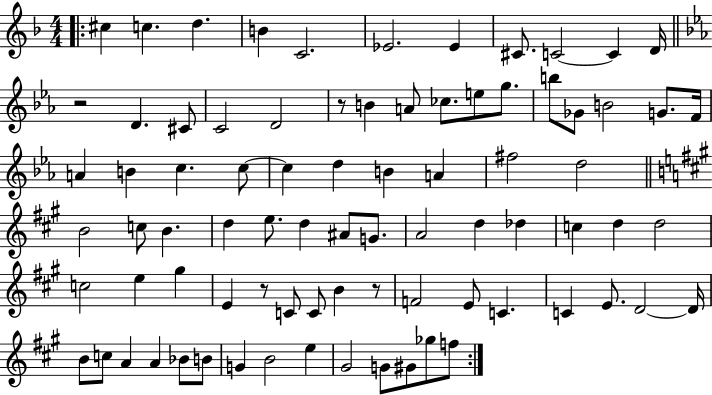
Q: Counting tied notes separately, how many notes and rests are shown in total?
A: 81